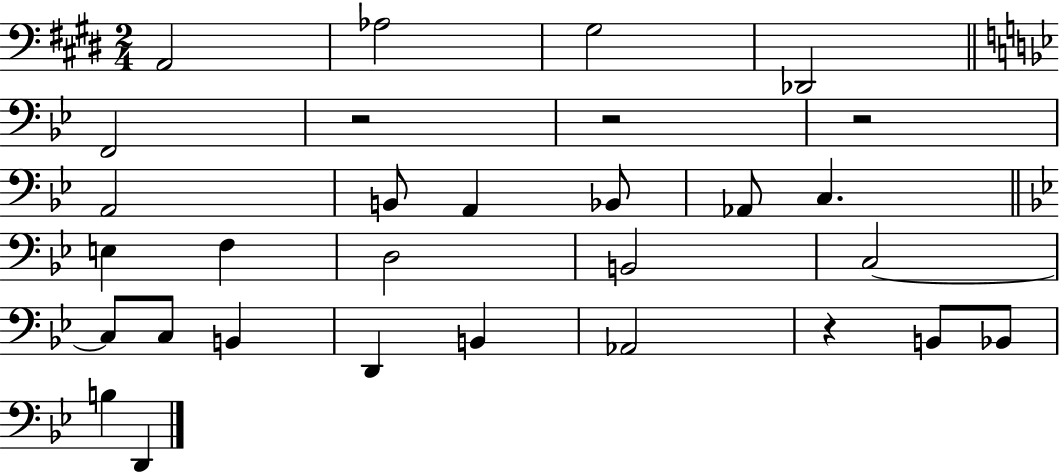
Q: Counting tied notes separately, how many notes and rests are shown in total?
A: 30